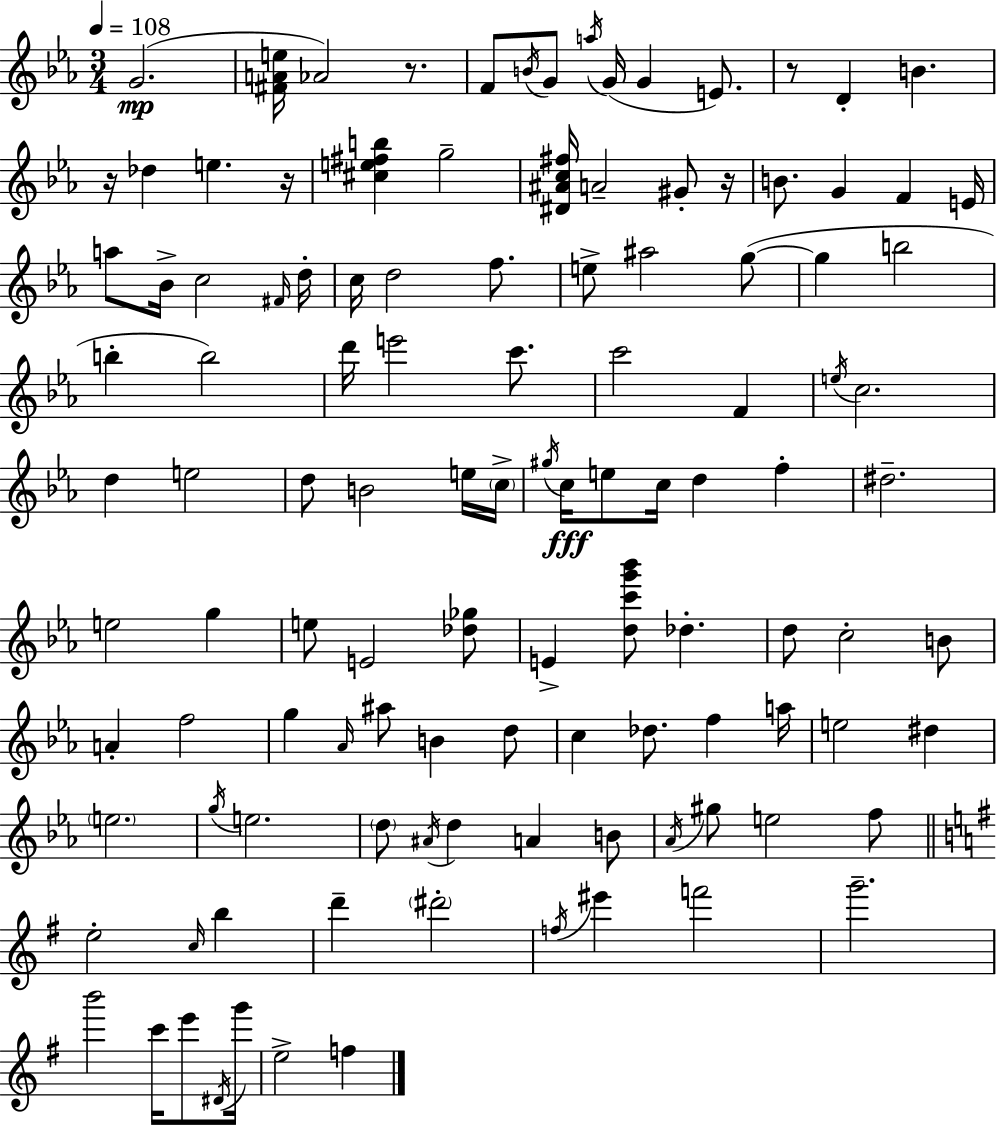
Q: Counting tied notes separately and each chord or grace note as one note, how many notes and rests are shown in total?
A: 115